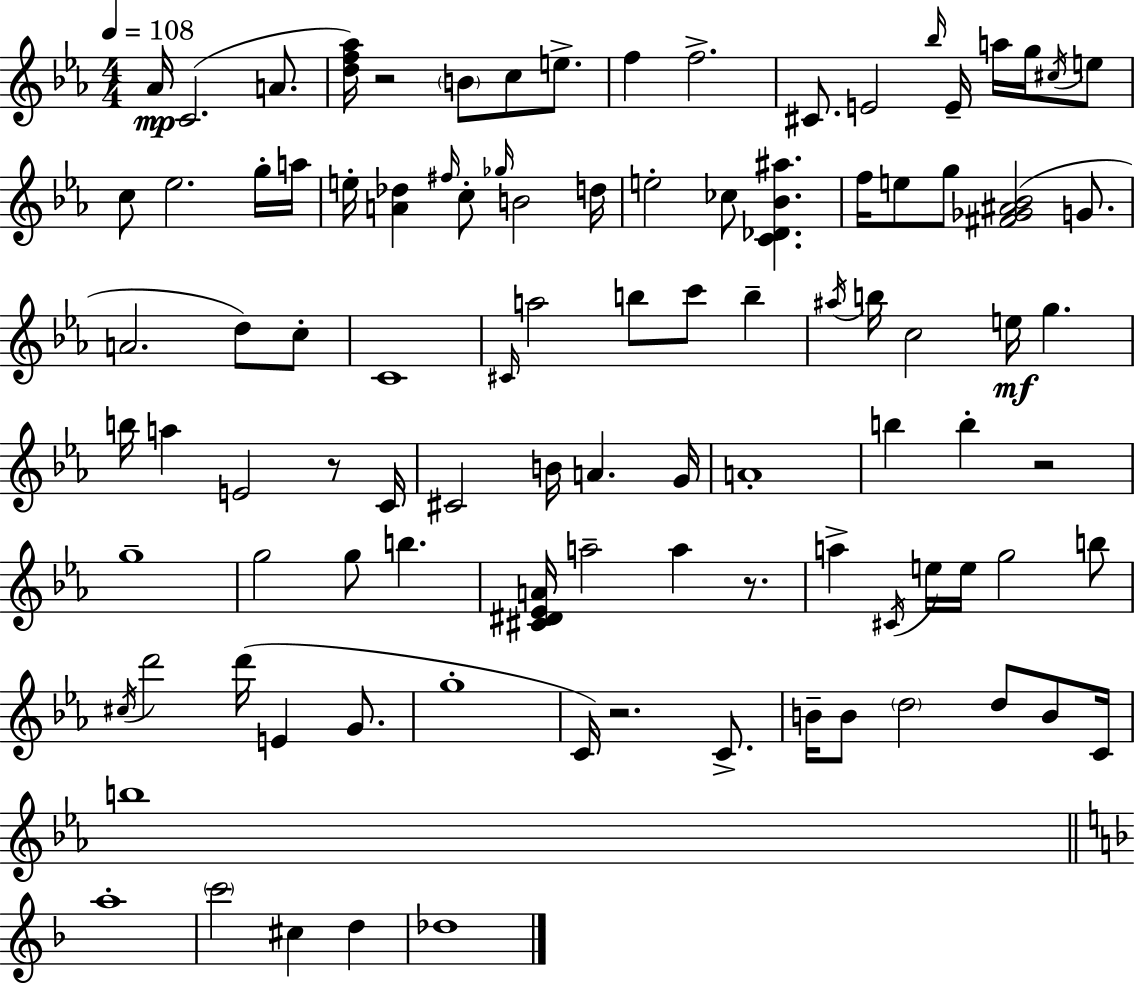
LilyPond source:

{
  \clef treble
  \numericTimeSignature
  \time 4/4
  \key ees \major
  \tempo 4 = 108
  aes'16\mp c'2.( a'8. | <d'' f'' aes''>16) r2 \parenthesize b'8 c''8 e''8.-> | f''4 f''2.-> | cis'8. e'2 \grace { bes''16 } e'16-- a''16 g''16 \acciaccatura { cis''16 } e''8 | \break c''8 ees''2. g''16-. a''16 | e''16-. <a' des''>4 \grace { fis''16 } c''8-. \grace { ges''16 } b'2 d''16 | e''2-. ces''8 <c' des' bes' ais''>4. | f''16 e''8 g''8 <fis' ges' ais' bes'>2( g'8. | \break a'2. d''8) c''8-. | c'1 | \grace { cis'16 } a''2 b''8 c'''8 b''4-- | \acciaccatura { ais''16 } b''16 c''2 e''16\mf g''4. | \break b''16 a''4 e'2 r8 c'16 | cis'2 b'16 a'4. g'16 | a'1-. | b''4 b''4-. r2 | \break g''1-- | g''2 g''8 b''4. | <cis' dis' ees' a'>16 a''2-- a''4 r8. | a''4-> \acciaccatura { cis'16 } e''16 e''16 g''2 b''8 | \break \acciaccatura { cis''16 } d'''2 d'''16( e'4 g'8. | g''1-. | c'16) r2. c'8.-> | b'16-- b'8 \parenthesize d''2 d''8 b'8 c'16 | \break b''1 | \bar "||" \break \key f \major a''1-. | \parenthesize c'''2 cis''4 d''4 | des''1 | \bar "|."
}